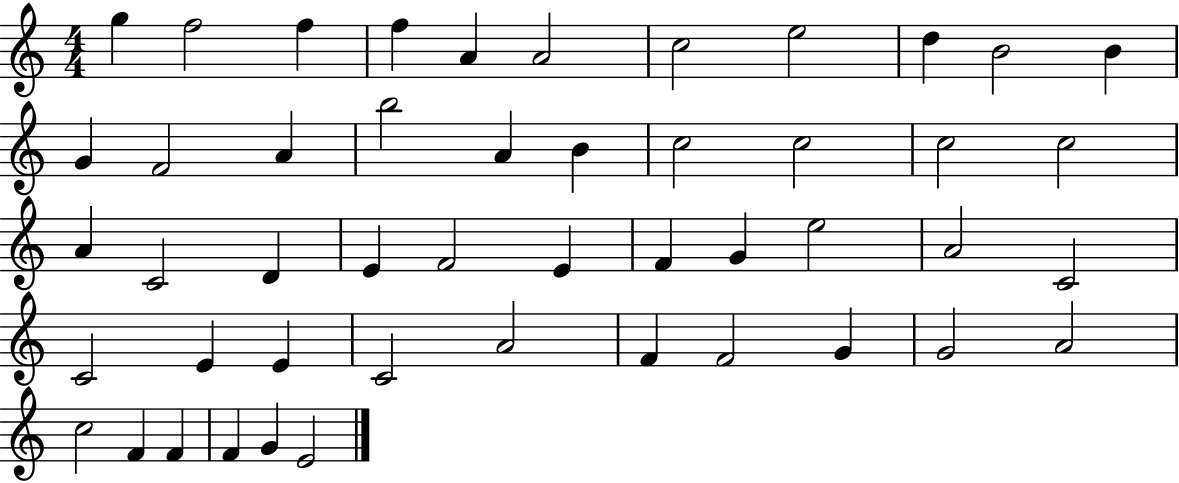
X:1
T:
M:4/4
L:1/8
K:C
g2 f4 f2 | f2 A2 A4 | c4 e4 | d2 B4 B2 |
G2 F4 A2 | b4 A2 B2 | c4 c4 | c4 c4 |
A2 C4 D2 | E2 F4 E2 | F2 G2 e4 | A4 C4 |
C4 E2 E2 | C4 A4 | F2 F4 G2 | G4 A4 |
c4 F2 F2 | F2 G2 E4 |]